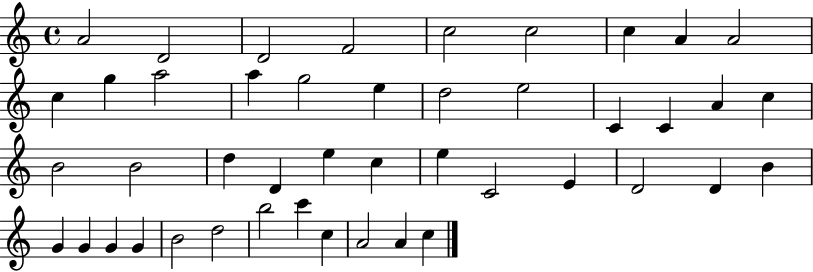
A4/h D4/h D4/h F4/h C5/h C5/h C5/q A4/q A4/h C5/q G5/q A5/h A5/q G5/h E5/q D5/h E5/h C4/q C4/q A4/q C5/q B4/h B4/h D5/q D4/q E5/q C5/q E5/q C4/h E4/q D4/h D4/q B4/q G4/q G4/q G4/q G4/q B4/h D5/h B5/h C6/q C5/q A4/h A4/q C5/q